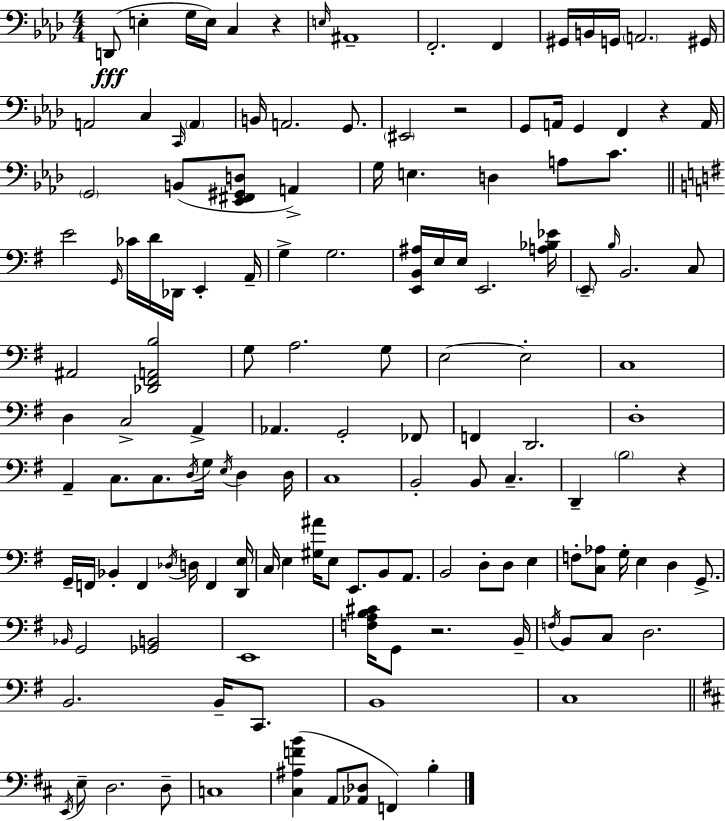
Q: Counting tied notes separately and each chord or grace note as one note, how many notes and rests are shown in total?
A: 141